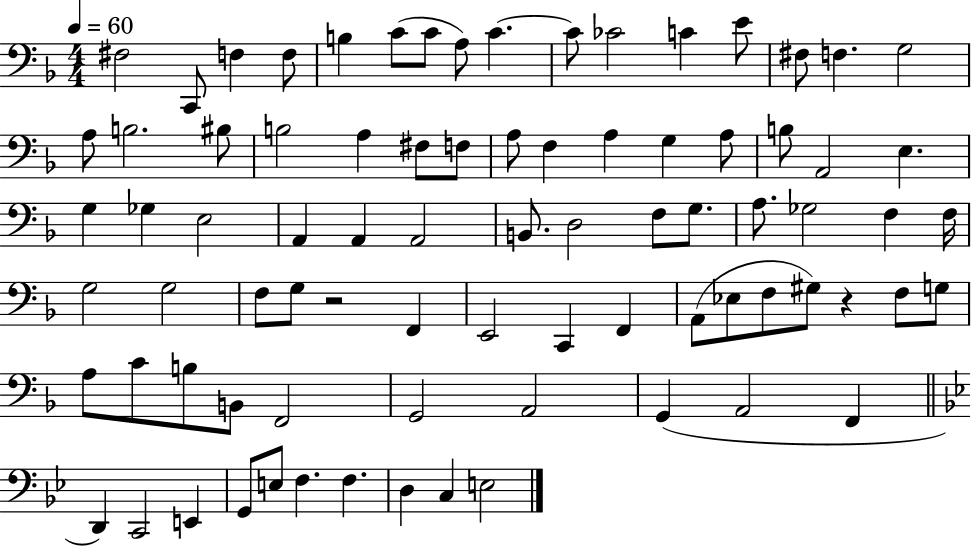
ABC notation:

X:1
T:
M:4/4
L:1/8
Q:1/4=60
K:F clef=bass
^F,4 C,, =F,2 =F, | =B,2 (C C A,) C3- | C _C4 =C2 E | ^F, =F,3 G,4 |
A, =B,6 ^B, | =B,4 A,2 ^F, =F, | A, F,2 A,2 G,2 A, | =B, A,,4 E,3 |
G,2 _G,2 E,4 | A,,2 A,,2 A,,4 | =B,,3/2 D,4 F, G,3/2 | A,3/2 _G,4 F,2 F,/2 |
G,4 G,4 | F, G, z4 F,,2 | E,,4 C,,2 F,,2 | (A,, _E, F, ^G,) z2 F, =G, |
A, C =B, =B,, F,,4 | G,,4 A,,4 | (G,,2 A,,4 F,,2 ||
K:Gm clef=bass
D,,2) C,,4 =E,,2 | G,, =E, F,3 F,3 | D,2 C,2 =E,4 |]